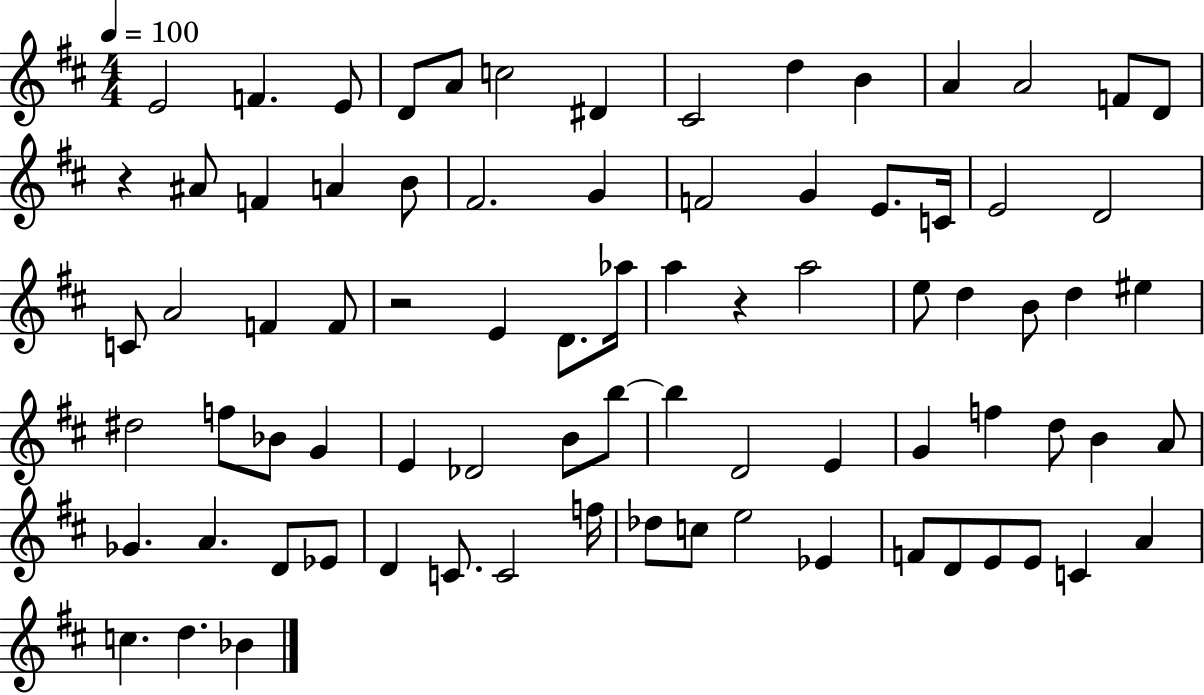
E4/h F4/q. E4/e D4/e A4/e C5/h D#4/q C#4/h D5/q B4/q A4/q A4/h F4/e D4/e R/q A#4/e F4/q A4/q B4/e F#4/h. G4/q F4/h G4/q E4/e. C4/s E4/h D4/h C4/e A4/h F4/q F4/e R/h E4/q D4/e. Ab5/s A5/q R/q A5/h E5/e D5/q B4/e D5/q E#5/q D#5/h F5/e Bb4/e G4/q E4/q Db4/h B4/e B5/e B5/q D4/h E4/q G4/q F5/q D5/e B4/q A4/e Gb4/q. A4/q. D4/e Eb4/e D4/q C4/e. C4/h F5/s Db5/e C5/e E5/h Eb4/q F4/e D4/e E4/e E4/e C4/q A4/q C5/q. D5/q. Bb4/q